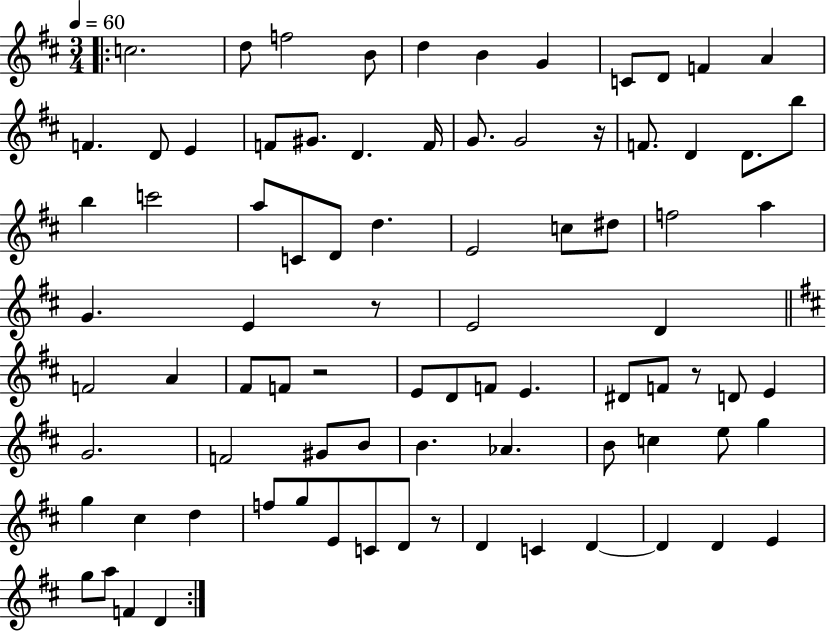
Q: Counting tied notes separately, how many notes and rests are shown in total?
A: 84